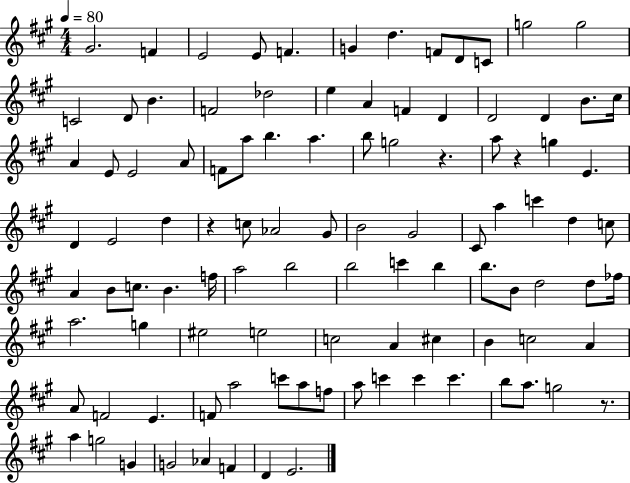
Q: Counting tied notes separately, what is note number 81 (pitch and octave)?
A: A5